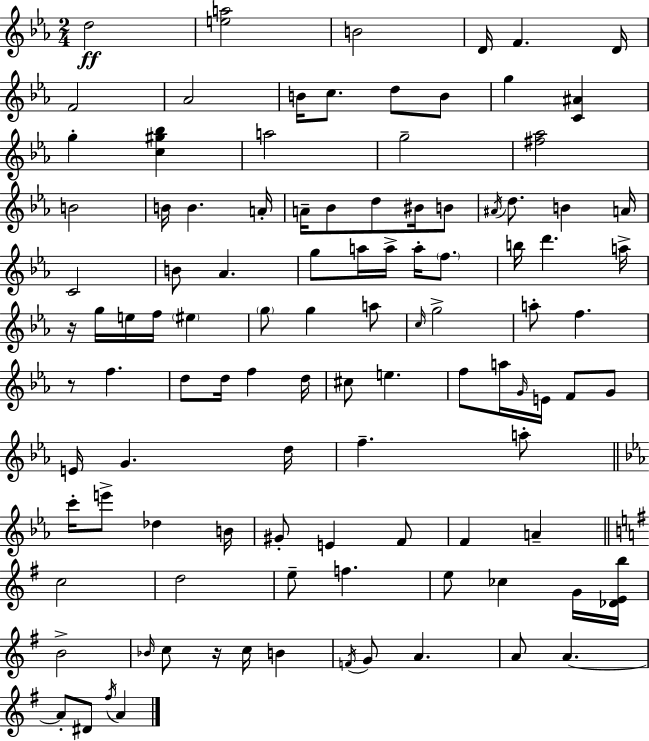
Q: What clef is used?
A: treble